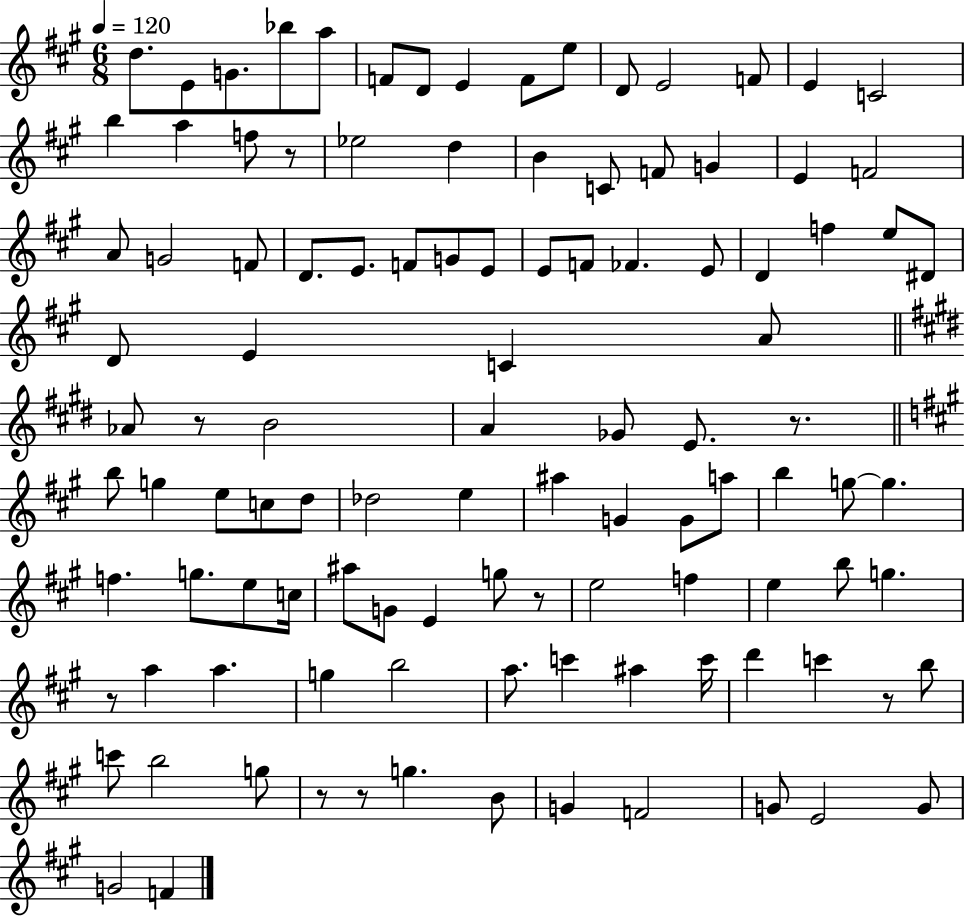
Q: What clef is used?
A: treble